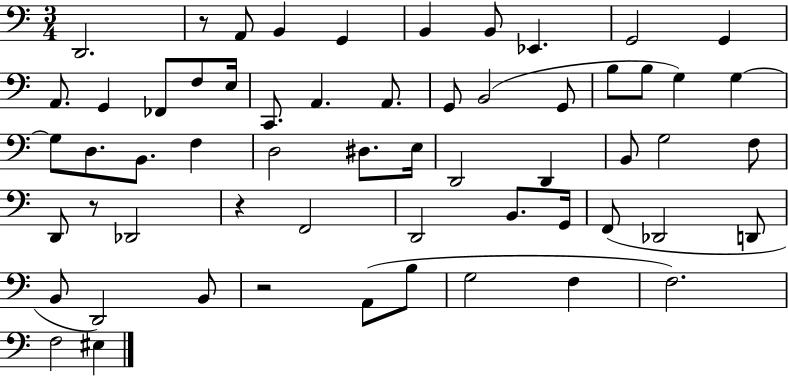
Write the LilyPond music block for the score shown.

{
  \clef bass
  \numericTimeSignature
  \time 3/4
  \key c \major
  d,2. | r8 a,8 b,4 g,4 | b,4 b,8 ees,4. | g,2 g,4 | \break a,8. g,4 fes,8 f8 e16 | c,8. a,4. a,8. | g,8 b,2( g,8 | b8 b8 g4) g4~ | \break g8 d8. b,8. f4 | d2 dis8. e16 | d,2 d,4 | b,8 g2 f8 | \break d,8 r8 des,2 | r4 f,2 | d,2 b,8. g,16 | f,8( des,2 d,8 | \break b,8 d,2) b,8 | r2 a,8( b8 | g2 f4 | f2.) | \break f2 eis4 | \bar "|."
}